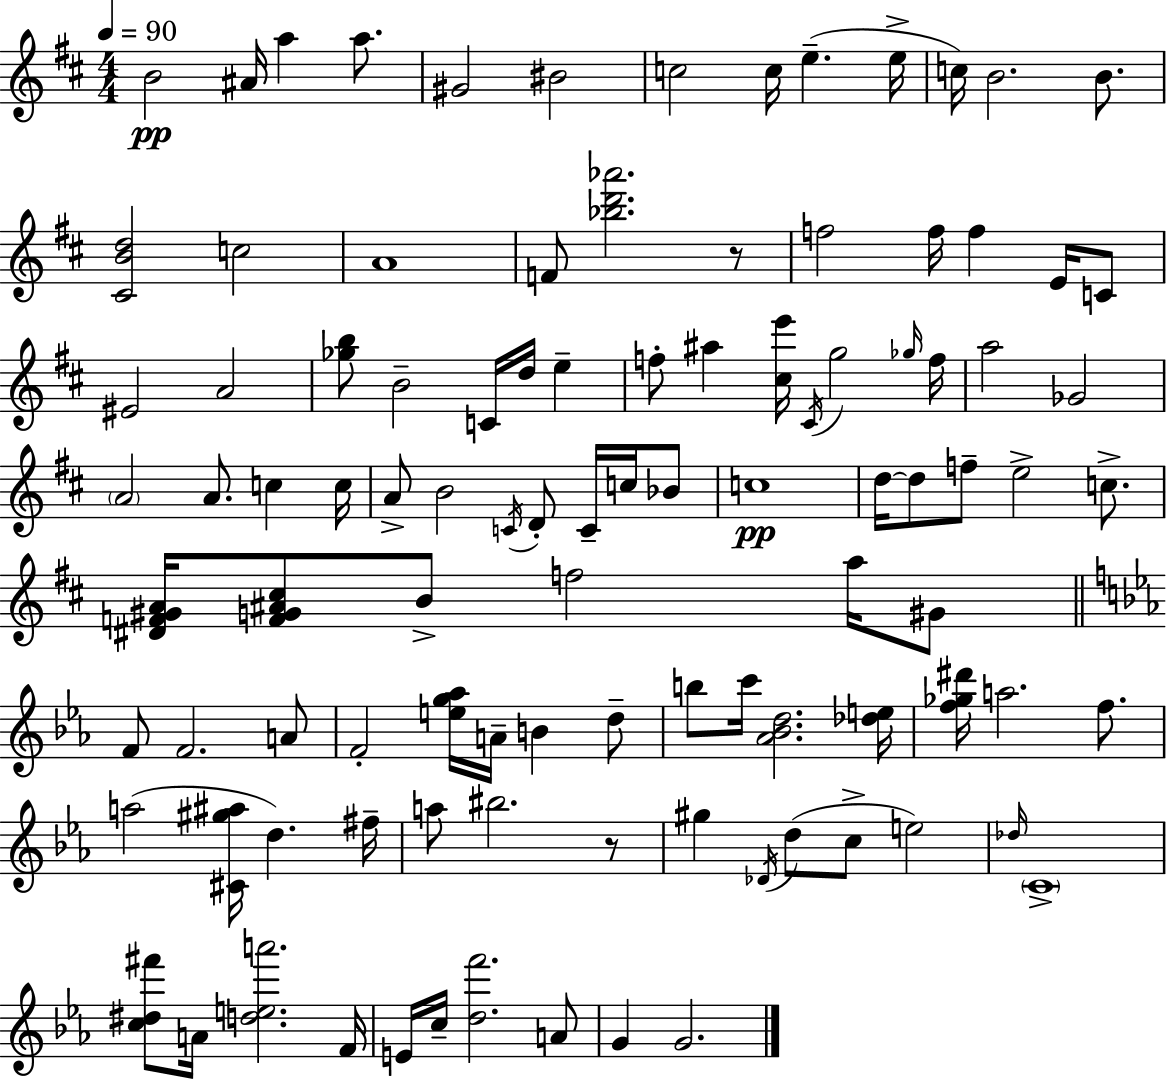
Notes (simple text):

B4/h A#4/s A5/q A5/e. G#4/h B#4/h C5/h C5/s E5/q. E5/s C5/s B4/h. B4/e. [C#4,B4,D5]/h C5/h A4/w F4/e [Bb5,D6,Ab6]/h. R/e F5/h F5/s F5/q E4/s C4/e E#4/h A4/h [Gb5,B5]/e B4/h C4/s D5/s E5/q F5/e A#5/q [C#5,E6]/s {C#4/s} G5/h {Gb5/s} F5/s A5/h Gb4/h A4/h A4/e. C5/q C5/s A4/e B4/h {C4/s} D4/e C4/s C5/s Bb4/e C5/w D5/s D5/e F5/e E5/h C5/e. [D#4,F4,G#4,A4]/s [F4,G4,A#4,C#5]/e B4/e F5/h A5/s G#4/e F4/e F4/h. A4/e F4/h [E5,G5,Ab5]/s A4/s B4/q D5/e B5/e C6/s [Ab4,Bb4,D5]/h. [Db5,E5]/s [F5,Gb5,D#6]/s A5/h. F5/e. A5/h [C#4,G#5,A#5]/s D5/q. F#5/s A5/e B#5/h. R/e G#5/q {Db4/s} D5/e C5/e E5/h {Db5/s} C4/w [C5,D#5,F#6]/e A4/s [D5,E5,A6]/h. F4/s E4/s C5/s [D5,F6]/h. A4/e G4/q G4/h.